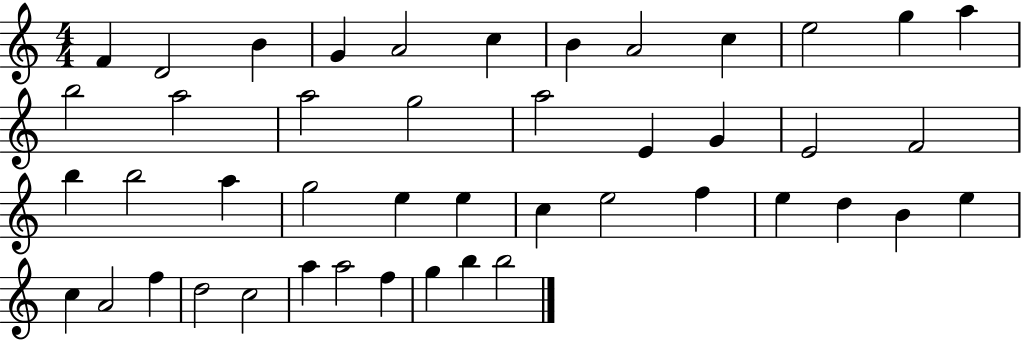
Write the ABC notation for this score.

X:1
T:
M:4/4
L:1/8
K:C
F2 D4 B2 | G2 A4 c2 | B2 A4 c2 | e4 g2 a2 |
b4 a4 | a4 g4 | a4 E2 G2 | E4 F4 |
b2 b4 a2 | g4 e2 e2 | c2 e4 f2 | e2 d2 B2 e2 |
c2 A4 f2 | d4 c4 | a2 a4 f2 | g2 b2 b4 |]